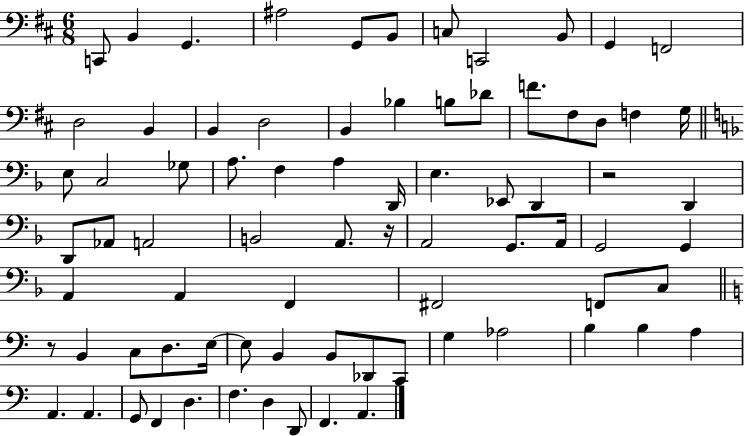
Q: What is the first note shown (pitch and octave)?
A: C2